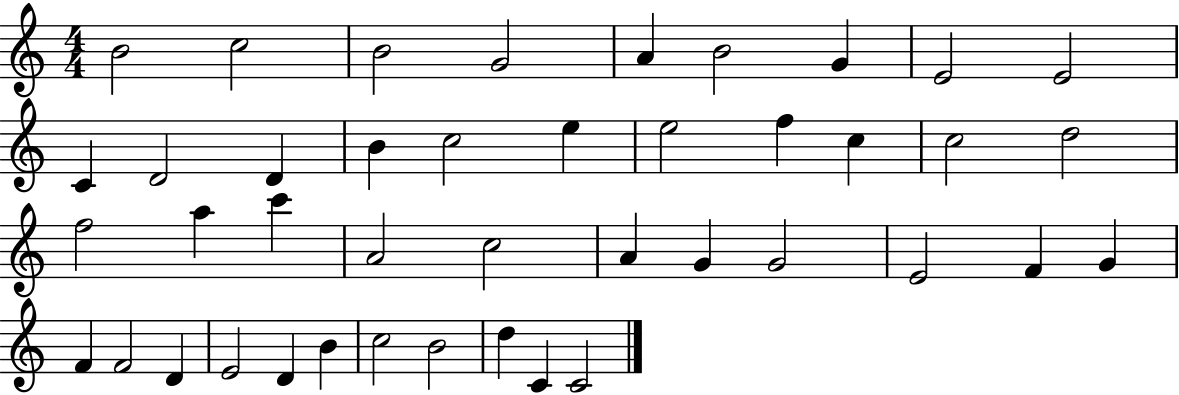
B4/h C5/h B4/h G4/h A4/q B4/h G4/q E4/h E4/h C4/q D4/h D4/q B4/q C5/h E5/q E5/h F5/q C5/q C5/h D5/h F5/h A5/q C6/q A4/h C5/h A4/q G4/q G4/h E4/h F4/q G4/q F4/q F4/h D4/q E4/h D4/q B4/q C5/h B4/h D5/q C4/q C4/h